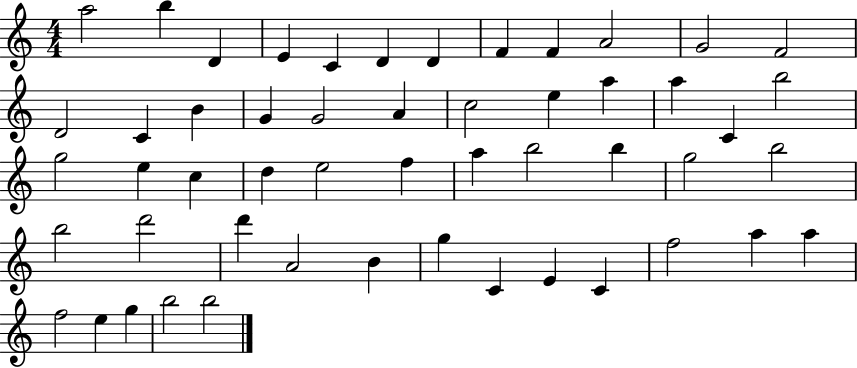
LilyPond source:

{
  \clef treble
  \numericTimeSignature
  \time 4/4
  \key c \major
  a''2 b''4 d'4 | e'4 c'4 d'4 d'4 | f'4 f'4 a'2 | g'2 f'2 | \break d'2 c'4 b'4 | g'4 g'2 a'4 | c''2 e''4 a''4 | a''4 c'4 b''2 | \break g''2 e''4 c''4 | d''4 e''2 f''4 | a''4 b''2 b''4 | g''2 b''2 | \break b''2 d'''2 | d'''4 a'2 b'4 | g''4 c'4 e'4 c'4 | f''2 a''4 a''4 | \break f''2 e''4 g''4 | b''2 b''2 | \bar "|."
}